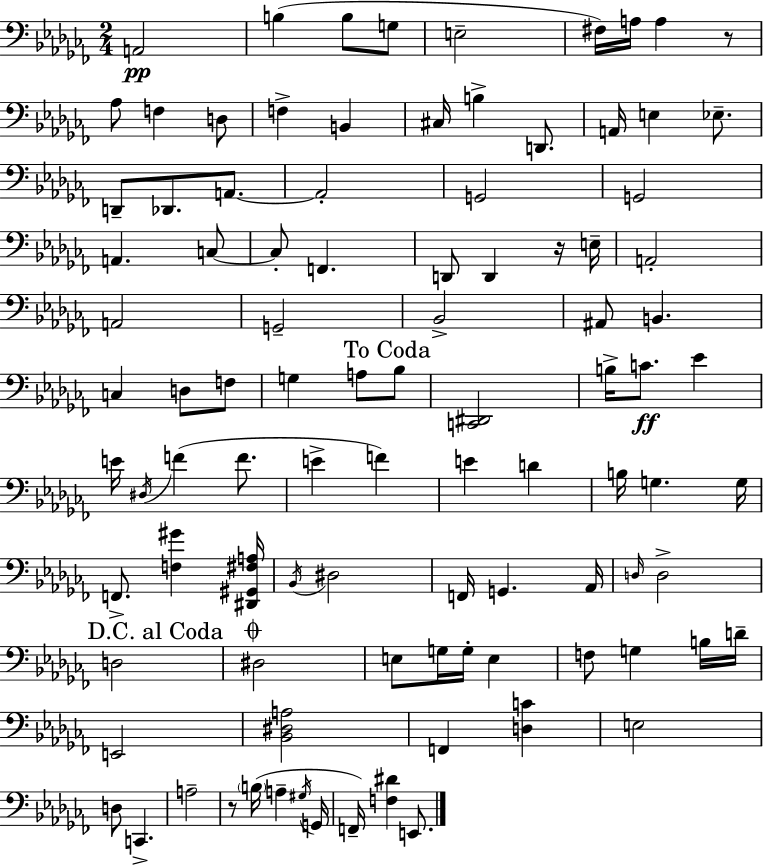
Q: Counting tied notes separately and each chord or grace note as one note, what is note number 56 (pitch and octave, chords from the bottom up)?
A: D4